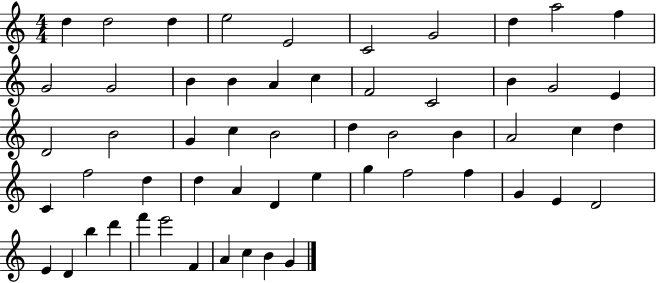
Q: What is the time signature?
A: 4/4